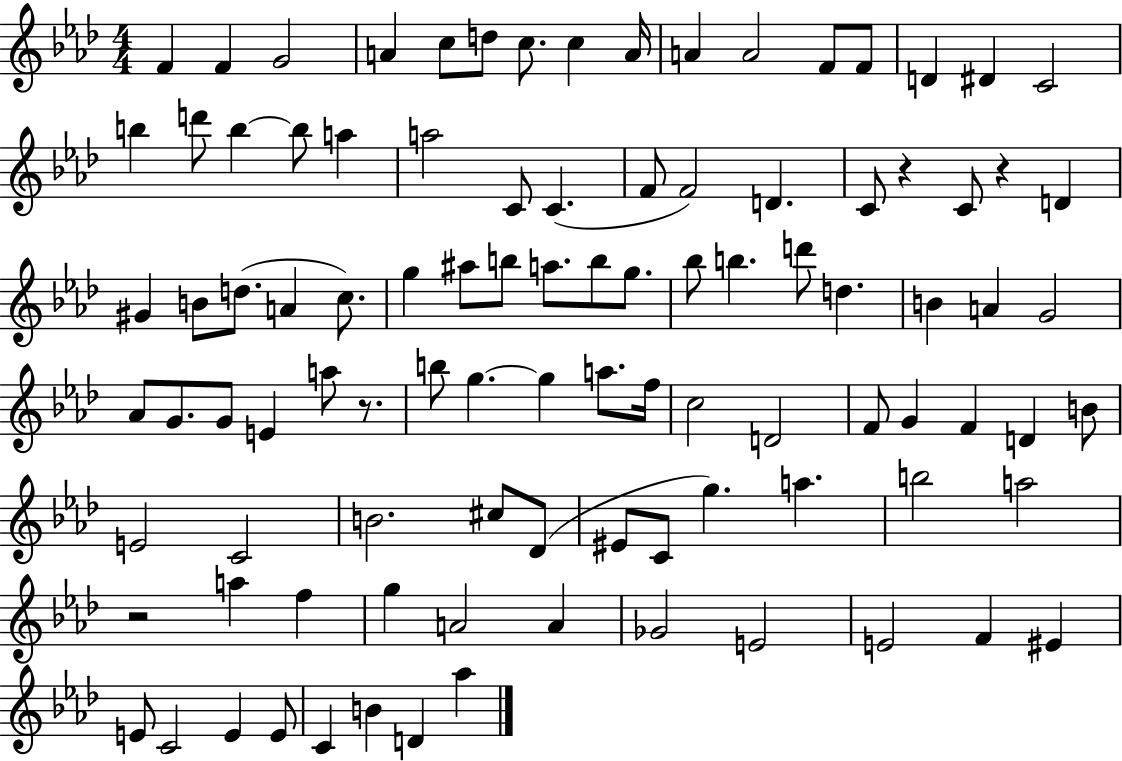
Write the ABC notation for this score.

X:1
T:
M:4/4
L:1/8
K:Ab
F2 F2 G4 | =A2 c =d c3/2 c2 =A/2 | =A2 =A4 F F | =D2 ^D2 C4 |
=b2 =d' =b2- =b =a2 | =a4 C (C3 | F F4) =D3 | C z2 C z2 =D2 |
^G2 =B (=d3/2 =A2 c3/2) | g2 ^a =b =a3/2 =b g3/2 | b =b3 =d' =d3 | =B2 =A2 G4 |
A G3/2 G =E2 =a z3/2 | =b g3- g2 =a3/2 f/2 | c4 =D4 | F G2 F2 =D2 =B |
=E4 C4 | =B6 ^c (D | ^E C g3) =a3 | =b4 =a4 |
z4 =a2 f2 | g2 =A4 =A2 | _G4 =E4 | =E4 F2 ^E2 |
=E C4 =E2 =E | C2 =B2 =D2 a2 |]